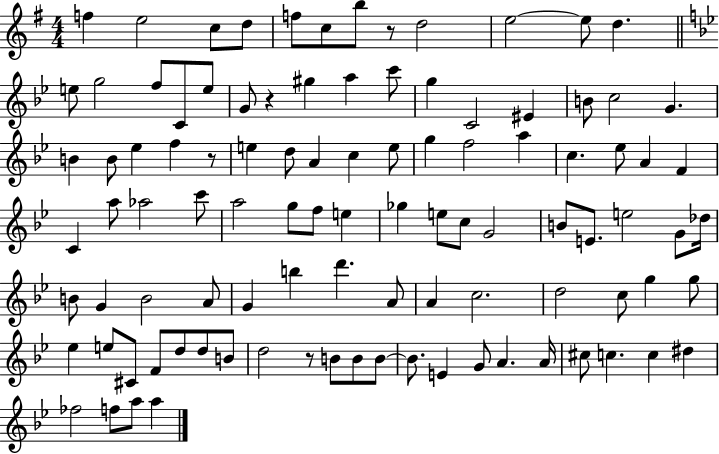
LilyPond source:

{
  \clef treble
  \numericTimeSignature
  \time 4/4
  \key g \major
  f''4 e''2 c''8 d''8 | f''8 c''8 b''8 r8 d''2 | e''2~ e''8 d''4. | \bar "||" \break \key bes \major e''8 g''2 f''8 c'8 e''8 | g'8 r4 gis''4 a''4 c'''8 | g''4 c'2 eis'4 | b'8 c''2 g'4. | \break b'4 b'8 ees''4 f''4 r8 | e''4 d''8 a'4 c''4 e''8 | g''4 f''2 a''4 | c''4. ees''8 a'4 f'4 | \break c'4 a''8 aes''2 c'''8 | a''2 g''8 f''8 e''4 | ges''4 e''8 c''8 g'2 | b'8 e'8. e''2 g'8 des''16 | \break b'8 g'4 b'2 a'8 | g'4 b''4 d'''4. a'8 | a'4 c''2. | d''2 c''8 g''4 g''8 | \break ees''4 e''8 cis'8 f'8 d''8 d''8 b'8 | d''2 r8 b'8 b'8 b'8~ | b'8. e'4 g'8 a'4. a'16 | cis''8 c''4. c''4 dis''4 | \break fes''2 f''8 a''8 a''4 | \bar "|."
}